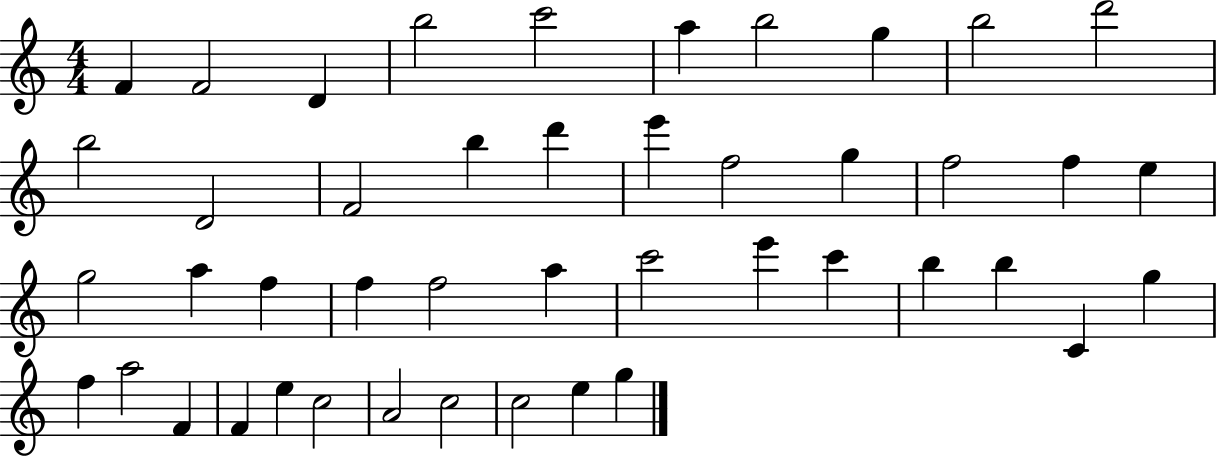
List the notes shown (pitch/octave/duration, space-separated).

F4/q F4/h D4/q B5/h C6/h A5/q B5/h G5/q B5/h D6/h B5/h D4/h F4/h B5/q D6/q E6/q F5/h G5/q F5/h F5/q E5/q G5/h A5/q F5/q F5/q F5/h A5/q C6/h E6/q C6/q B5/q B5/q C4/q G5/q F5/q A5/h F4/q F4/q E5/q C5/h A4/h C5/h C5/h E5/q G5/q